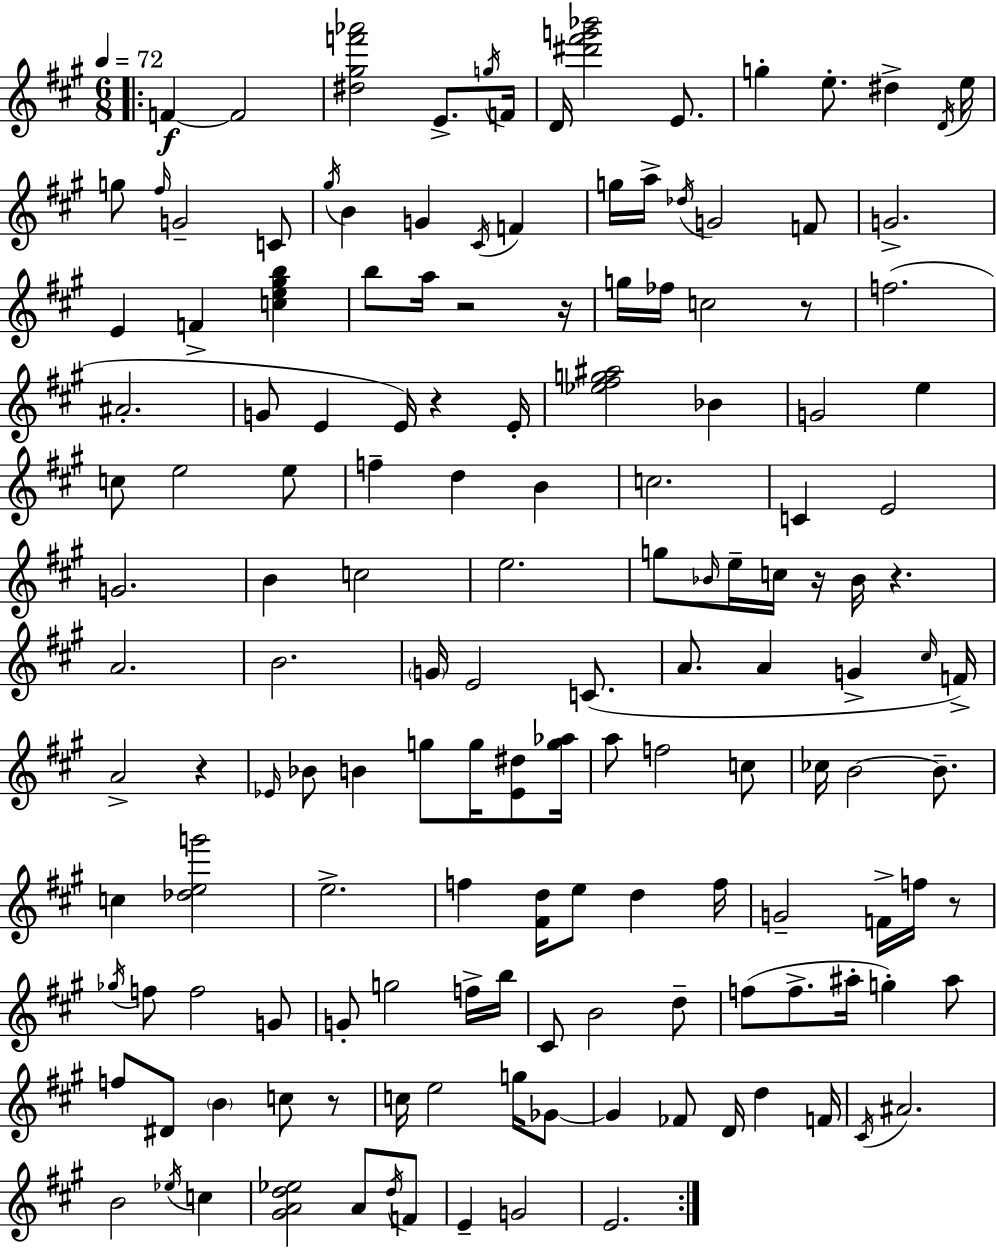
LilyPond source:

{
  \clef treble
  \numericTimeSignature
  \time 6/8
  \key a \major
  \tempo 4 = 72
  \repeat volta 2 { \bar ".|:" f'4~\f f'2 | <dis'' gis'' f''' aes'''>2 e'8.-> \acciaccatura { g''16 } f'16 | d'16 <dis''' fis''' g''' bes'''>2 e'8. | g''4-. e''8.-. dis''4-> \acciaccatura { d'16 } e''16 | \break g''8 \grace { fis''16 } g'2-- c'8 | \acciaccatura { gis''16 } b'4 g'4 \acciaccatura { cis'16 } f'4 | g''16 a''16-> \acciaccatura { des''16 } g'2 f'8 | g'2.-> | \break e'4 f'4-> <c'' e'' gis'' b''>4 | b''8 a''16 r2 r16 | g''16 fes''16 c''2 r8 | f''2.( | \break ais'2.-. | g'8 e'4 e'16) r4 e'16-. | <ees'' fis'' g'' ais''>2 bes'4 | g'2 e''4 | \break c''8 e''2 e''8 | f''4-- d''4 b'4 | c''2. | c'4 e'2 | \break g'2. | b'4 c''2 | e''2. | g''8 \grace { bes'16 } e''16-- c''16 r16 bes'16 r4. | \break a'2. | b'2. | \parenthesize g'16 e'2 c'8.( | a'8. a'4 g'4-> \grace { cis''16 } f'16->) | \break a'2-> r4 | \grace { ees'16 } bes'8 b'4 g''8 g''16 <ees' dis''>8 <g'' aes''>16 | a''8 f''2 c''8 | ces''16 b'2~ b'8.-- | \break c''4 <des'' e'' g'''>2 | e''2.-> | f''4 <fis' d''>16 e''8 d''4 f''16 | g'2-- f'16-> f''16 r8 | \break \acciaccatura { ges''16 } f''8 f''2 g'8 | g'8-. g''2 f''16-> b''16 | cis'8 b'2 d''8-- | f''8( f''8.-> ais''16-. g''4-.) ais''8 | \break f''8 dis'8 \parenthesize b'4 c''8 r8 | c''16 e''2 g''16 ges'8~ | ges'4 fes'8 d'16 d''4 f'16 | \acciaccatura { cis'16 } ais'2. | \break b'2 \acciaccatura { ees''16 } c''4 | <gis' a' d'' ees''>2 a'8 \acciaccatura { d''16 } f'8 | e'4-- g'2 | e'2. | \break }
}